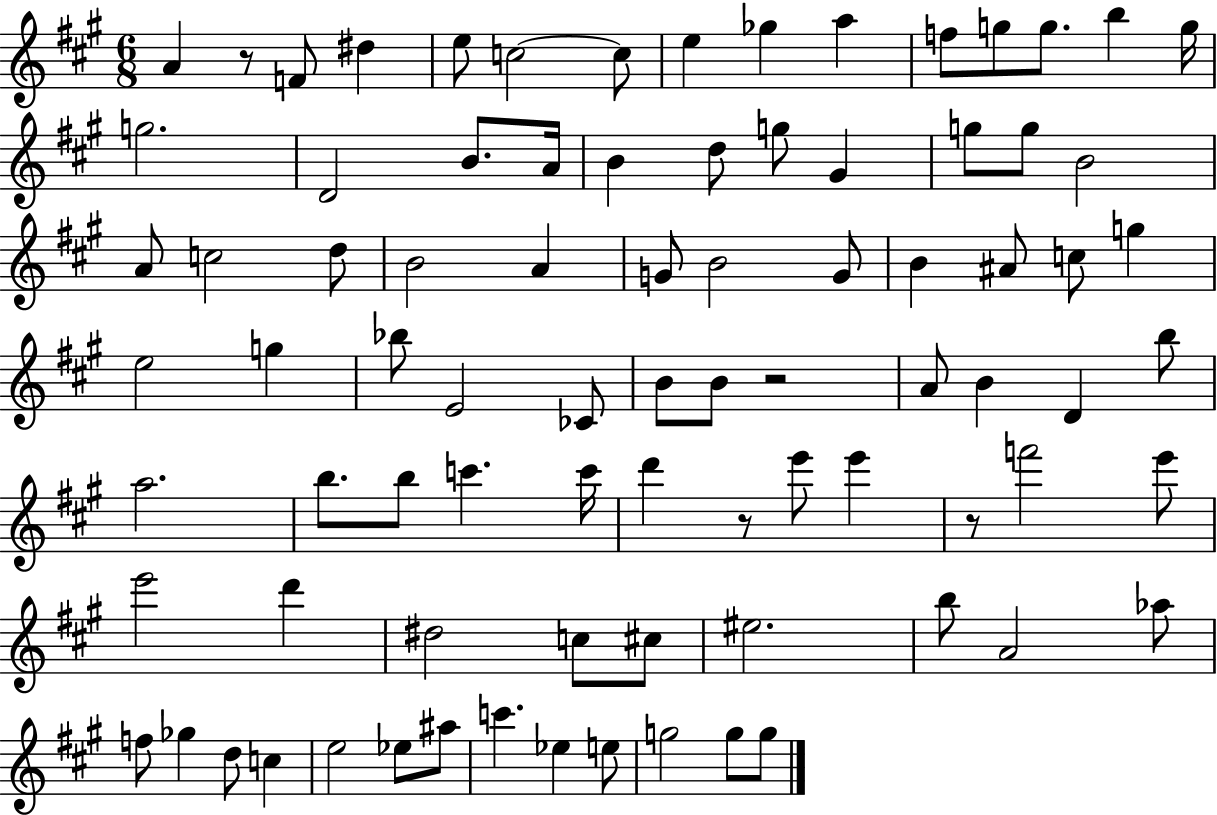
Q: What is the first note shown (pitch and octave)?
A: A4